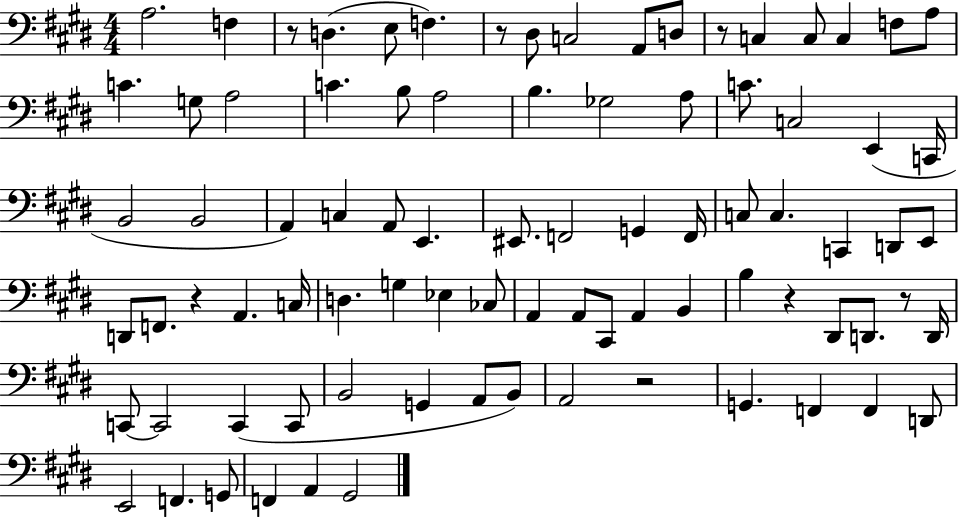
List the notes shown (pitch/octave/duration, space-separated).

A3/h. F3/q R/e D3/q. E3/e F3/q. R/e D#3/e C3/h A2/e D3/e R/e C3/q C3/e C3/q F3/e A3/e C4/q. G3/e A3/h C4/q. B3/e A3/h B3/q. Gb3/h A3/e C4/e. C3/h E2/q C2/s B2/h B2/h A2/q C3/q A2/e E2/q. E#2/e. F2/h G2/q F2/s C3/e C3/q. C2/q D2/e E2/e D2/e F2/e. R/q A2/q. C3/s D3/q. G3/q Eb3/q Cb3/e A2/q A2/e C#2/e A2/q B2/q B3/q R/q D#2/e D2/e. R/e D2/s C2/e C2/h C2/q C2/e B2/h G2/q A2/e B2/e A2/h R/h G2/q. F2/q F2/q D2/e E2/h F2/q. G2/e F2/q A2/q G#2/h